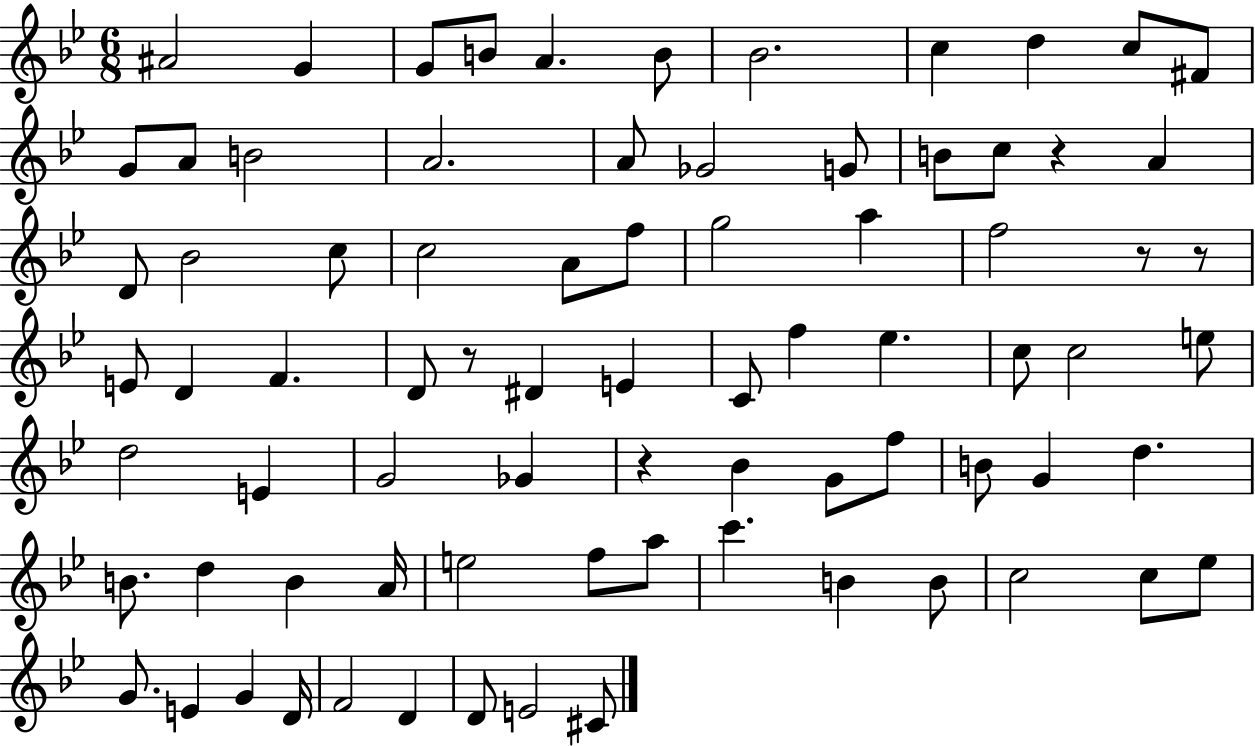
A#4/h G4/q G4/e B4/e A4/q. B4/e Bb4/h. C5/q D5/q C5/e F#4/e G4/e A4/e B4/h A4/h. A4/e Gb4/h G4/e B4/e C5/e R/q A4/q D4/e Bb4/h C5/e C5/h A4/e F5/e G5/h A5/q F5/h R/e R/e E4/e D4/q F4/q. D4/e R/e D#4/q E4/q C4/e F5/q Eb5/q. C5/e C5/h E5/e D5/h E4/q G4/h Gb4/q R/q Bb4/q G4/e F5/e B4/e G4/q D5/q. B4/e. D5/q B4/q A4/s E5/h F5/e A5/e C6/q. B4/q B4/e C5/h C5/e Eb5/e G4/e. E4/q G4/q D4/s F4/h D4/q D4/e E4/h C#4/e